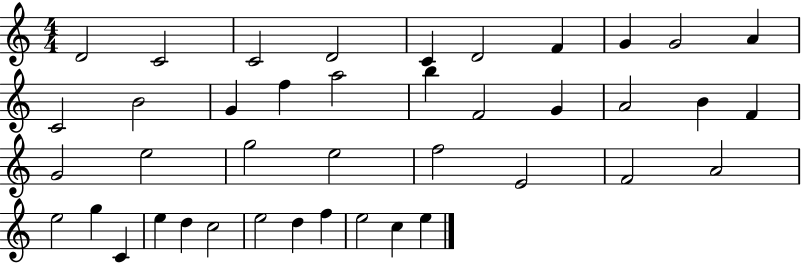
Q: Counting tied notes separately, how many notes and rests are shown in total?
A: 41